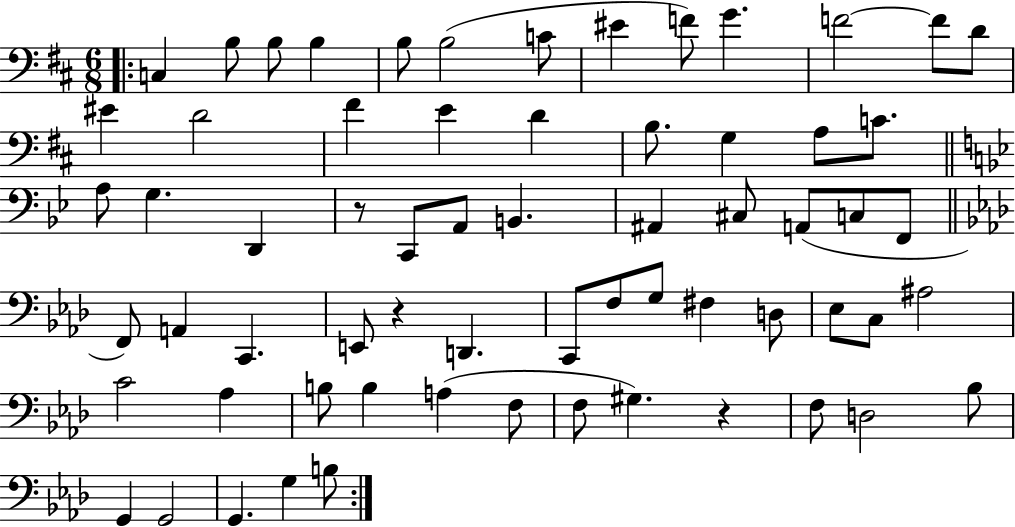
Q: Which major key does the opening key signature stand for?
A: D major